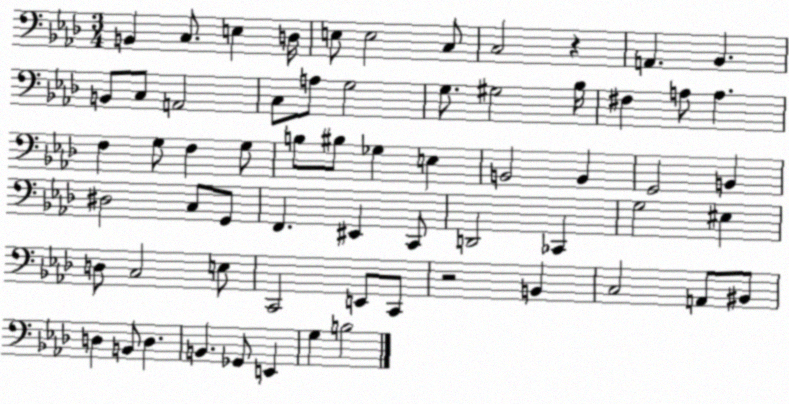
X:1
T:
M:3/4
L:1/8
K:Ab clef=bass
=B,,2 C,3/2 =E,2 =D,/2 | =E, =E,4 C, | C,4 z2 | =A,,3 B,,3 |
=B,, C, =A,,4 | C, =A, G,4 | G,3/2 ^G,4 B,/2 | ^F,2 =A, =A,3 |
F,2 G, F,2 G, | =B, ^B, _G,2 =E,2 | =B,,4 =B,,2 | G,,4 =B,,2 |
^D,4 C, G,, | F,,3 ^E,,2 C,, | =D,,4 _C,,2 | G,4 ^E,2 |
=D, C,4 =E, | C,,4 =E,, C,, | z4 =B,,2 | C,4 =A,, ^B,, |
=D,2 =B,, =D,3 | =B,,3 _G,, =E,,2 | G,2 =B,4 |]